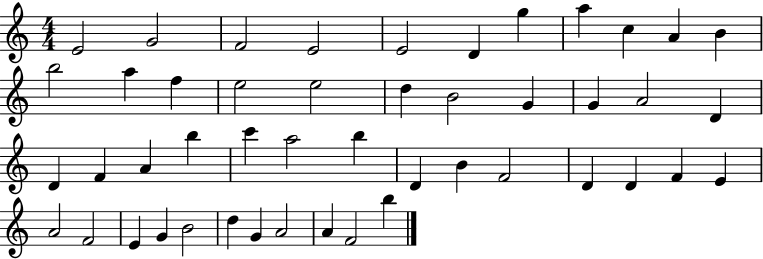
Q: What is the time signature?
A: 4/4